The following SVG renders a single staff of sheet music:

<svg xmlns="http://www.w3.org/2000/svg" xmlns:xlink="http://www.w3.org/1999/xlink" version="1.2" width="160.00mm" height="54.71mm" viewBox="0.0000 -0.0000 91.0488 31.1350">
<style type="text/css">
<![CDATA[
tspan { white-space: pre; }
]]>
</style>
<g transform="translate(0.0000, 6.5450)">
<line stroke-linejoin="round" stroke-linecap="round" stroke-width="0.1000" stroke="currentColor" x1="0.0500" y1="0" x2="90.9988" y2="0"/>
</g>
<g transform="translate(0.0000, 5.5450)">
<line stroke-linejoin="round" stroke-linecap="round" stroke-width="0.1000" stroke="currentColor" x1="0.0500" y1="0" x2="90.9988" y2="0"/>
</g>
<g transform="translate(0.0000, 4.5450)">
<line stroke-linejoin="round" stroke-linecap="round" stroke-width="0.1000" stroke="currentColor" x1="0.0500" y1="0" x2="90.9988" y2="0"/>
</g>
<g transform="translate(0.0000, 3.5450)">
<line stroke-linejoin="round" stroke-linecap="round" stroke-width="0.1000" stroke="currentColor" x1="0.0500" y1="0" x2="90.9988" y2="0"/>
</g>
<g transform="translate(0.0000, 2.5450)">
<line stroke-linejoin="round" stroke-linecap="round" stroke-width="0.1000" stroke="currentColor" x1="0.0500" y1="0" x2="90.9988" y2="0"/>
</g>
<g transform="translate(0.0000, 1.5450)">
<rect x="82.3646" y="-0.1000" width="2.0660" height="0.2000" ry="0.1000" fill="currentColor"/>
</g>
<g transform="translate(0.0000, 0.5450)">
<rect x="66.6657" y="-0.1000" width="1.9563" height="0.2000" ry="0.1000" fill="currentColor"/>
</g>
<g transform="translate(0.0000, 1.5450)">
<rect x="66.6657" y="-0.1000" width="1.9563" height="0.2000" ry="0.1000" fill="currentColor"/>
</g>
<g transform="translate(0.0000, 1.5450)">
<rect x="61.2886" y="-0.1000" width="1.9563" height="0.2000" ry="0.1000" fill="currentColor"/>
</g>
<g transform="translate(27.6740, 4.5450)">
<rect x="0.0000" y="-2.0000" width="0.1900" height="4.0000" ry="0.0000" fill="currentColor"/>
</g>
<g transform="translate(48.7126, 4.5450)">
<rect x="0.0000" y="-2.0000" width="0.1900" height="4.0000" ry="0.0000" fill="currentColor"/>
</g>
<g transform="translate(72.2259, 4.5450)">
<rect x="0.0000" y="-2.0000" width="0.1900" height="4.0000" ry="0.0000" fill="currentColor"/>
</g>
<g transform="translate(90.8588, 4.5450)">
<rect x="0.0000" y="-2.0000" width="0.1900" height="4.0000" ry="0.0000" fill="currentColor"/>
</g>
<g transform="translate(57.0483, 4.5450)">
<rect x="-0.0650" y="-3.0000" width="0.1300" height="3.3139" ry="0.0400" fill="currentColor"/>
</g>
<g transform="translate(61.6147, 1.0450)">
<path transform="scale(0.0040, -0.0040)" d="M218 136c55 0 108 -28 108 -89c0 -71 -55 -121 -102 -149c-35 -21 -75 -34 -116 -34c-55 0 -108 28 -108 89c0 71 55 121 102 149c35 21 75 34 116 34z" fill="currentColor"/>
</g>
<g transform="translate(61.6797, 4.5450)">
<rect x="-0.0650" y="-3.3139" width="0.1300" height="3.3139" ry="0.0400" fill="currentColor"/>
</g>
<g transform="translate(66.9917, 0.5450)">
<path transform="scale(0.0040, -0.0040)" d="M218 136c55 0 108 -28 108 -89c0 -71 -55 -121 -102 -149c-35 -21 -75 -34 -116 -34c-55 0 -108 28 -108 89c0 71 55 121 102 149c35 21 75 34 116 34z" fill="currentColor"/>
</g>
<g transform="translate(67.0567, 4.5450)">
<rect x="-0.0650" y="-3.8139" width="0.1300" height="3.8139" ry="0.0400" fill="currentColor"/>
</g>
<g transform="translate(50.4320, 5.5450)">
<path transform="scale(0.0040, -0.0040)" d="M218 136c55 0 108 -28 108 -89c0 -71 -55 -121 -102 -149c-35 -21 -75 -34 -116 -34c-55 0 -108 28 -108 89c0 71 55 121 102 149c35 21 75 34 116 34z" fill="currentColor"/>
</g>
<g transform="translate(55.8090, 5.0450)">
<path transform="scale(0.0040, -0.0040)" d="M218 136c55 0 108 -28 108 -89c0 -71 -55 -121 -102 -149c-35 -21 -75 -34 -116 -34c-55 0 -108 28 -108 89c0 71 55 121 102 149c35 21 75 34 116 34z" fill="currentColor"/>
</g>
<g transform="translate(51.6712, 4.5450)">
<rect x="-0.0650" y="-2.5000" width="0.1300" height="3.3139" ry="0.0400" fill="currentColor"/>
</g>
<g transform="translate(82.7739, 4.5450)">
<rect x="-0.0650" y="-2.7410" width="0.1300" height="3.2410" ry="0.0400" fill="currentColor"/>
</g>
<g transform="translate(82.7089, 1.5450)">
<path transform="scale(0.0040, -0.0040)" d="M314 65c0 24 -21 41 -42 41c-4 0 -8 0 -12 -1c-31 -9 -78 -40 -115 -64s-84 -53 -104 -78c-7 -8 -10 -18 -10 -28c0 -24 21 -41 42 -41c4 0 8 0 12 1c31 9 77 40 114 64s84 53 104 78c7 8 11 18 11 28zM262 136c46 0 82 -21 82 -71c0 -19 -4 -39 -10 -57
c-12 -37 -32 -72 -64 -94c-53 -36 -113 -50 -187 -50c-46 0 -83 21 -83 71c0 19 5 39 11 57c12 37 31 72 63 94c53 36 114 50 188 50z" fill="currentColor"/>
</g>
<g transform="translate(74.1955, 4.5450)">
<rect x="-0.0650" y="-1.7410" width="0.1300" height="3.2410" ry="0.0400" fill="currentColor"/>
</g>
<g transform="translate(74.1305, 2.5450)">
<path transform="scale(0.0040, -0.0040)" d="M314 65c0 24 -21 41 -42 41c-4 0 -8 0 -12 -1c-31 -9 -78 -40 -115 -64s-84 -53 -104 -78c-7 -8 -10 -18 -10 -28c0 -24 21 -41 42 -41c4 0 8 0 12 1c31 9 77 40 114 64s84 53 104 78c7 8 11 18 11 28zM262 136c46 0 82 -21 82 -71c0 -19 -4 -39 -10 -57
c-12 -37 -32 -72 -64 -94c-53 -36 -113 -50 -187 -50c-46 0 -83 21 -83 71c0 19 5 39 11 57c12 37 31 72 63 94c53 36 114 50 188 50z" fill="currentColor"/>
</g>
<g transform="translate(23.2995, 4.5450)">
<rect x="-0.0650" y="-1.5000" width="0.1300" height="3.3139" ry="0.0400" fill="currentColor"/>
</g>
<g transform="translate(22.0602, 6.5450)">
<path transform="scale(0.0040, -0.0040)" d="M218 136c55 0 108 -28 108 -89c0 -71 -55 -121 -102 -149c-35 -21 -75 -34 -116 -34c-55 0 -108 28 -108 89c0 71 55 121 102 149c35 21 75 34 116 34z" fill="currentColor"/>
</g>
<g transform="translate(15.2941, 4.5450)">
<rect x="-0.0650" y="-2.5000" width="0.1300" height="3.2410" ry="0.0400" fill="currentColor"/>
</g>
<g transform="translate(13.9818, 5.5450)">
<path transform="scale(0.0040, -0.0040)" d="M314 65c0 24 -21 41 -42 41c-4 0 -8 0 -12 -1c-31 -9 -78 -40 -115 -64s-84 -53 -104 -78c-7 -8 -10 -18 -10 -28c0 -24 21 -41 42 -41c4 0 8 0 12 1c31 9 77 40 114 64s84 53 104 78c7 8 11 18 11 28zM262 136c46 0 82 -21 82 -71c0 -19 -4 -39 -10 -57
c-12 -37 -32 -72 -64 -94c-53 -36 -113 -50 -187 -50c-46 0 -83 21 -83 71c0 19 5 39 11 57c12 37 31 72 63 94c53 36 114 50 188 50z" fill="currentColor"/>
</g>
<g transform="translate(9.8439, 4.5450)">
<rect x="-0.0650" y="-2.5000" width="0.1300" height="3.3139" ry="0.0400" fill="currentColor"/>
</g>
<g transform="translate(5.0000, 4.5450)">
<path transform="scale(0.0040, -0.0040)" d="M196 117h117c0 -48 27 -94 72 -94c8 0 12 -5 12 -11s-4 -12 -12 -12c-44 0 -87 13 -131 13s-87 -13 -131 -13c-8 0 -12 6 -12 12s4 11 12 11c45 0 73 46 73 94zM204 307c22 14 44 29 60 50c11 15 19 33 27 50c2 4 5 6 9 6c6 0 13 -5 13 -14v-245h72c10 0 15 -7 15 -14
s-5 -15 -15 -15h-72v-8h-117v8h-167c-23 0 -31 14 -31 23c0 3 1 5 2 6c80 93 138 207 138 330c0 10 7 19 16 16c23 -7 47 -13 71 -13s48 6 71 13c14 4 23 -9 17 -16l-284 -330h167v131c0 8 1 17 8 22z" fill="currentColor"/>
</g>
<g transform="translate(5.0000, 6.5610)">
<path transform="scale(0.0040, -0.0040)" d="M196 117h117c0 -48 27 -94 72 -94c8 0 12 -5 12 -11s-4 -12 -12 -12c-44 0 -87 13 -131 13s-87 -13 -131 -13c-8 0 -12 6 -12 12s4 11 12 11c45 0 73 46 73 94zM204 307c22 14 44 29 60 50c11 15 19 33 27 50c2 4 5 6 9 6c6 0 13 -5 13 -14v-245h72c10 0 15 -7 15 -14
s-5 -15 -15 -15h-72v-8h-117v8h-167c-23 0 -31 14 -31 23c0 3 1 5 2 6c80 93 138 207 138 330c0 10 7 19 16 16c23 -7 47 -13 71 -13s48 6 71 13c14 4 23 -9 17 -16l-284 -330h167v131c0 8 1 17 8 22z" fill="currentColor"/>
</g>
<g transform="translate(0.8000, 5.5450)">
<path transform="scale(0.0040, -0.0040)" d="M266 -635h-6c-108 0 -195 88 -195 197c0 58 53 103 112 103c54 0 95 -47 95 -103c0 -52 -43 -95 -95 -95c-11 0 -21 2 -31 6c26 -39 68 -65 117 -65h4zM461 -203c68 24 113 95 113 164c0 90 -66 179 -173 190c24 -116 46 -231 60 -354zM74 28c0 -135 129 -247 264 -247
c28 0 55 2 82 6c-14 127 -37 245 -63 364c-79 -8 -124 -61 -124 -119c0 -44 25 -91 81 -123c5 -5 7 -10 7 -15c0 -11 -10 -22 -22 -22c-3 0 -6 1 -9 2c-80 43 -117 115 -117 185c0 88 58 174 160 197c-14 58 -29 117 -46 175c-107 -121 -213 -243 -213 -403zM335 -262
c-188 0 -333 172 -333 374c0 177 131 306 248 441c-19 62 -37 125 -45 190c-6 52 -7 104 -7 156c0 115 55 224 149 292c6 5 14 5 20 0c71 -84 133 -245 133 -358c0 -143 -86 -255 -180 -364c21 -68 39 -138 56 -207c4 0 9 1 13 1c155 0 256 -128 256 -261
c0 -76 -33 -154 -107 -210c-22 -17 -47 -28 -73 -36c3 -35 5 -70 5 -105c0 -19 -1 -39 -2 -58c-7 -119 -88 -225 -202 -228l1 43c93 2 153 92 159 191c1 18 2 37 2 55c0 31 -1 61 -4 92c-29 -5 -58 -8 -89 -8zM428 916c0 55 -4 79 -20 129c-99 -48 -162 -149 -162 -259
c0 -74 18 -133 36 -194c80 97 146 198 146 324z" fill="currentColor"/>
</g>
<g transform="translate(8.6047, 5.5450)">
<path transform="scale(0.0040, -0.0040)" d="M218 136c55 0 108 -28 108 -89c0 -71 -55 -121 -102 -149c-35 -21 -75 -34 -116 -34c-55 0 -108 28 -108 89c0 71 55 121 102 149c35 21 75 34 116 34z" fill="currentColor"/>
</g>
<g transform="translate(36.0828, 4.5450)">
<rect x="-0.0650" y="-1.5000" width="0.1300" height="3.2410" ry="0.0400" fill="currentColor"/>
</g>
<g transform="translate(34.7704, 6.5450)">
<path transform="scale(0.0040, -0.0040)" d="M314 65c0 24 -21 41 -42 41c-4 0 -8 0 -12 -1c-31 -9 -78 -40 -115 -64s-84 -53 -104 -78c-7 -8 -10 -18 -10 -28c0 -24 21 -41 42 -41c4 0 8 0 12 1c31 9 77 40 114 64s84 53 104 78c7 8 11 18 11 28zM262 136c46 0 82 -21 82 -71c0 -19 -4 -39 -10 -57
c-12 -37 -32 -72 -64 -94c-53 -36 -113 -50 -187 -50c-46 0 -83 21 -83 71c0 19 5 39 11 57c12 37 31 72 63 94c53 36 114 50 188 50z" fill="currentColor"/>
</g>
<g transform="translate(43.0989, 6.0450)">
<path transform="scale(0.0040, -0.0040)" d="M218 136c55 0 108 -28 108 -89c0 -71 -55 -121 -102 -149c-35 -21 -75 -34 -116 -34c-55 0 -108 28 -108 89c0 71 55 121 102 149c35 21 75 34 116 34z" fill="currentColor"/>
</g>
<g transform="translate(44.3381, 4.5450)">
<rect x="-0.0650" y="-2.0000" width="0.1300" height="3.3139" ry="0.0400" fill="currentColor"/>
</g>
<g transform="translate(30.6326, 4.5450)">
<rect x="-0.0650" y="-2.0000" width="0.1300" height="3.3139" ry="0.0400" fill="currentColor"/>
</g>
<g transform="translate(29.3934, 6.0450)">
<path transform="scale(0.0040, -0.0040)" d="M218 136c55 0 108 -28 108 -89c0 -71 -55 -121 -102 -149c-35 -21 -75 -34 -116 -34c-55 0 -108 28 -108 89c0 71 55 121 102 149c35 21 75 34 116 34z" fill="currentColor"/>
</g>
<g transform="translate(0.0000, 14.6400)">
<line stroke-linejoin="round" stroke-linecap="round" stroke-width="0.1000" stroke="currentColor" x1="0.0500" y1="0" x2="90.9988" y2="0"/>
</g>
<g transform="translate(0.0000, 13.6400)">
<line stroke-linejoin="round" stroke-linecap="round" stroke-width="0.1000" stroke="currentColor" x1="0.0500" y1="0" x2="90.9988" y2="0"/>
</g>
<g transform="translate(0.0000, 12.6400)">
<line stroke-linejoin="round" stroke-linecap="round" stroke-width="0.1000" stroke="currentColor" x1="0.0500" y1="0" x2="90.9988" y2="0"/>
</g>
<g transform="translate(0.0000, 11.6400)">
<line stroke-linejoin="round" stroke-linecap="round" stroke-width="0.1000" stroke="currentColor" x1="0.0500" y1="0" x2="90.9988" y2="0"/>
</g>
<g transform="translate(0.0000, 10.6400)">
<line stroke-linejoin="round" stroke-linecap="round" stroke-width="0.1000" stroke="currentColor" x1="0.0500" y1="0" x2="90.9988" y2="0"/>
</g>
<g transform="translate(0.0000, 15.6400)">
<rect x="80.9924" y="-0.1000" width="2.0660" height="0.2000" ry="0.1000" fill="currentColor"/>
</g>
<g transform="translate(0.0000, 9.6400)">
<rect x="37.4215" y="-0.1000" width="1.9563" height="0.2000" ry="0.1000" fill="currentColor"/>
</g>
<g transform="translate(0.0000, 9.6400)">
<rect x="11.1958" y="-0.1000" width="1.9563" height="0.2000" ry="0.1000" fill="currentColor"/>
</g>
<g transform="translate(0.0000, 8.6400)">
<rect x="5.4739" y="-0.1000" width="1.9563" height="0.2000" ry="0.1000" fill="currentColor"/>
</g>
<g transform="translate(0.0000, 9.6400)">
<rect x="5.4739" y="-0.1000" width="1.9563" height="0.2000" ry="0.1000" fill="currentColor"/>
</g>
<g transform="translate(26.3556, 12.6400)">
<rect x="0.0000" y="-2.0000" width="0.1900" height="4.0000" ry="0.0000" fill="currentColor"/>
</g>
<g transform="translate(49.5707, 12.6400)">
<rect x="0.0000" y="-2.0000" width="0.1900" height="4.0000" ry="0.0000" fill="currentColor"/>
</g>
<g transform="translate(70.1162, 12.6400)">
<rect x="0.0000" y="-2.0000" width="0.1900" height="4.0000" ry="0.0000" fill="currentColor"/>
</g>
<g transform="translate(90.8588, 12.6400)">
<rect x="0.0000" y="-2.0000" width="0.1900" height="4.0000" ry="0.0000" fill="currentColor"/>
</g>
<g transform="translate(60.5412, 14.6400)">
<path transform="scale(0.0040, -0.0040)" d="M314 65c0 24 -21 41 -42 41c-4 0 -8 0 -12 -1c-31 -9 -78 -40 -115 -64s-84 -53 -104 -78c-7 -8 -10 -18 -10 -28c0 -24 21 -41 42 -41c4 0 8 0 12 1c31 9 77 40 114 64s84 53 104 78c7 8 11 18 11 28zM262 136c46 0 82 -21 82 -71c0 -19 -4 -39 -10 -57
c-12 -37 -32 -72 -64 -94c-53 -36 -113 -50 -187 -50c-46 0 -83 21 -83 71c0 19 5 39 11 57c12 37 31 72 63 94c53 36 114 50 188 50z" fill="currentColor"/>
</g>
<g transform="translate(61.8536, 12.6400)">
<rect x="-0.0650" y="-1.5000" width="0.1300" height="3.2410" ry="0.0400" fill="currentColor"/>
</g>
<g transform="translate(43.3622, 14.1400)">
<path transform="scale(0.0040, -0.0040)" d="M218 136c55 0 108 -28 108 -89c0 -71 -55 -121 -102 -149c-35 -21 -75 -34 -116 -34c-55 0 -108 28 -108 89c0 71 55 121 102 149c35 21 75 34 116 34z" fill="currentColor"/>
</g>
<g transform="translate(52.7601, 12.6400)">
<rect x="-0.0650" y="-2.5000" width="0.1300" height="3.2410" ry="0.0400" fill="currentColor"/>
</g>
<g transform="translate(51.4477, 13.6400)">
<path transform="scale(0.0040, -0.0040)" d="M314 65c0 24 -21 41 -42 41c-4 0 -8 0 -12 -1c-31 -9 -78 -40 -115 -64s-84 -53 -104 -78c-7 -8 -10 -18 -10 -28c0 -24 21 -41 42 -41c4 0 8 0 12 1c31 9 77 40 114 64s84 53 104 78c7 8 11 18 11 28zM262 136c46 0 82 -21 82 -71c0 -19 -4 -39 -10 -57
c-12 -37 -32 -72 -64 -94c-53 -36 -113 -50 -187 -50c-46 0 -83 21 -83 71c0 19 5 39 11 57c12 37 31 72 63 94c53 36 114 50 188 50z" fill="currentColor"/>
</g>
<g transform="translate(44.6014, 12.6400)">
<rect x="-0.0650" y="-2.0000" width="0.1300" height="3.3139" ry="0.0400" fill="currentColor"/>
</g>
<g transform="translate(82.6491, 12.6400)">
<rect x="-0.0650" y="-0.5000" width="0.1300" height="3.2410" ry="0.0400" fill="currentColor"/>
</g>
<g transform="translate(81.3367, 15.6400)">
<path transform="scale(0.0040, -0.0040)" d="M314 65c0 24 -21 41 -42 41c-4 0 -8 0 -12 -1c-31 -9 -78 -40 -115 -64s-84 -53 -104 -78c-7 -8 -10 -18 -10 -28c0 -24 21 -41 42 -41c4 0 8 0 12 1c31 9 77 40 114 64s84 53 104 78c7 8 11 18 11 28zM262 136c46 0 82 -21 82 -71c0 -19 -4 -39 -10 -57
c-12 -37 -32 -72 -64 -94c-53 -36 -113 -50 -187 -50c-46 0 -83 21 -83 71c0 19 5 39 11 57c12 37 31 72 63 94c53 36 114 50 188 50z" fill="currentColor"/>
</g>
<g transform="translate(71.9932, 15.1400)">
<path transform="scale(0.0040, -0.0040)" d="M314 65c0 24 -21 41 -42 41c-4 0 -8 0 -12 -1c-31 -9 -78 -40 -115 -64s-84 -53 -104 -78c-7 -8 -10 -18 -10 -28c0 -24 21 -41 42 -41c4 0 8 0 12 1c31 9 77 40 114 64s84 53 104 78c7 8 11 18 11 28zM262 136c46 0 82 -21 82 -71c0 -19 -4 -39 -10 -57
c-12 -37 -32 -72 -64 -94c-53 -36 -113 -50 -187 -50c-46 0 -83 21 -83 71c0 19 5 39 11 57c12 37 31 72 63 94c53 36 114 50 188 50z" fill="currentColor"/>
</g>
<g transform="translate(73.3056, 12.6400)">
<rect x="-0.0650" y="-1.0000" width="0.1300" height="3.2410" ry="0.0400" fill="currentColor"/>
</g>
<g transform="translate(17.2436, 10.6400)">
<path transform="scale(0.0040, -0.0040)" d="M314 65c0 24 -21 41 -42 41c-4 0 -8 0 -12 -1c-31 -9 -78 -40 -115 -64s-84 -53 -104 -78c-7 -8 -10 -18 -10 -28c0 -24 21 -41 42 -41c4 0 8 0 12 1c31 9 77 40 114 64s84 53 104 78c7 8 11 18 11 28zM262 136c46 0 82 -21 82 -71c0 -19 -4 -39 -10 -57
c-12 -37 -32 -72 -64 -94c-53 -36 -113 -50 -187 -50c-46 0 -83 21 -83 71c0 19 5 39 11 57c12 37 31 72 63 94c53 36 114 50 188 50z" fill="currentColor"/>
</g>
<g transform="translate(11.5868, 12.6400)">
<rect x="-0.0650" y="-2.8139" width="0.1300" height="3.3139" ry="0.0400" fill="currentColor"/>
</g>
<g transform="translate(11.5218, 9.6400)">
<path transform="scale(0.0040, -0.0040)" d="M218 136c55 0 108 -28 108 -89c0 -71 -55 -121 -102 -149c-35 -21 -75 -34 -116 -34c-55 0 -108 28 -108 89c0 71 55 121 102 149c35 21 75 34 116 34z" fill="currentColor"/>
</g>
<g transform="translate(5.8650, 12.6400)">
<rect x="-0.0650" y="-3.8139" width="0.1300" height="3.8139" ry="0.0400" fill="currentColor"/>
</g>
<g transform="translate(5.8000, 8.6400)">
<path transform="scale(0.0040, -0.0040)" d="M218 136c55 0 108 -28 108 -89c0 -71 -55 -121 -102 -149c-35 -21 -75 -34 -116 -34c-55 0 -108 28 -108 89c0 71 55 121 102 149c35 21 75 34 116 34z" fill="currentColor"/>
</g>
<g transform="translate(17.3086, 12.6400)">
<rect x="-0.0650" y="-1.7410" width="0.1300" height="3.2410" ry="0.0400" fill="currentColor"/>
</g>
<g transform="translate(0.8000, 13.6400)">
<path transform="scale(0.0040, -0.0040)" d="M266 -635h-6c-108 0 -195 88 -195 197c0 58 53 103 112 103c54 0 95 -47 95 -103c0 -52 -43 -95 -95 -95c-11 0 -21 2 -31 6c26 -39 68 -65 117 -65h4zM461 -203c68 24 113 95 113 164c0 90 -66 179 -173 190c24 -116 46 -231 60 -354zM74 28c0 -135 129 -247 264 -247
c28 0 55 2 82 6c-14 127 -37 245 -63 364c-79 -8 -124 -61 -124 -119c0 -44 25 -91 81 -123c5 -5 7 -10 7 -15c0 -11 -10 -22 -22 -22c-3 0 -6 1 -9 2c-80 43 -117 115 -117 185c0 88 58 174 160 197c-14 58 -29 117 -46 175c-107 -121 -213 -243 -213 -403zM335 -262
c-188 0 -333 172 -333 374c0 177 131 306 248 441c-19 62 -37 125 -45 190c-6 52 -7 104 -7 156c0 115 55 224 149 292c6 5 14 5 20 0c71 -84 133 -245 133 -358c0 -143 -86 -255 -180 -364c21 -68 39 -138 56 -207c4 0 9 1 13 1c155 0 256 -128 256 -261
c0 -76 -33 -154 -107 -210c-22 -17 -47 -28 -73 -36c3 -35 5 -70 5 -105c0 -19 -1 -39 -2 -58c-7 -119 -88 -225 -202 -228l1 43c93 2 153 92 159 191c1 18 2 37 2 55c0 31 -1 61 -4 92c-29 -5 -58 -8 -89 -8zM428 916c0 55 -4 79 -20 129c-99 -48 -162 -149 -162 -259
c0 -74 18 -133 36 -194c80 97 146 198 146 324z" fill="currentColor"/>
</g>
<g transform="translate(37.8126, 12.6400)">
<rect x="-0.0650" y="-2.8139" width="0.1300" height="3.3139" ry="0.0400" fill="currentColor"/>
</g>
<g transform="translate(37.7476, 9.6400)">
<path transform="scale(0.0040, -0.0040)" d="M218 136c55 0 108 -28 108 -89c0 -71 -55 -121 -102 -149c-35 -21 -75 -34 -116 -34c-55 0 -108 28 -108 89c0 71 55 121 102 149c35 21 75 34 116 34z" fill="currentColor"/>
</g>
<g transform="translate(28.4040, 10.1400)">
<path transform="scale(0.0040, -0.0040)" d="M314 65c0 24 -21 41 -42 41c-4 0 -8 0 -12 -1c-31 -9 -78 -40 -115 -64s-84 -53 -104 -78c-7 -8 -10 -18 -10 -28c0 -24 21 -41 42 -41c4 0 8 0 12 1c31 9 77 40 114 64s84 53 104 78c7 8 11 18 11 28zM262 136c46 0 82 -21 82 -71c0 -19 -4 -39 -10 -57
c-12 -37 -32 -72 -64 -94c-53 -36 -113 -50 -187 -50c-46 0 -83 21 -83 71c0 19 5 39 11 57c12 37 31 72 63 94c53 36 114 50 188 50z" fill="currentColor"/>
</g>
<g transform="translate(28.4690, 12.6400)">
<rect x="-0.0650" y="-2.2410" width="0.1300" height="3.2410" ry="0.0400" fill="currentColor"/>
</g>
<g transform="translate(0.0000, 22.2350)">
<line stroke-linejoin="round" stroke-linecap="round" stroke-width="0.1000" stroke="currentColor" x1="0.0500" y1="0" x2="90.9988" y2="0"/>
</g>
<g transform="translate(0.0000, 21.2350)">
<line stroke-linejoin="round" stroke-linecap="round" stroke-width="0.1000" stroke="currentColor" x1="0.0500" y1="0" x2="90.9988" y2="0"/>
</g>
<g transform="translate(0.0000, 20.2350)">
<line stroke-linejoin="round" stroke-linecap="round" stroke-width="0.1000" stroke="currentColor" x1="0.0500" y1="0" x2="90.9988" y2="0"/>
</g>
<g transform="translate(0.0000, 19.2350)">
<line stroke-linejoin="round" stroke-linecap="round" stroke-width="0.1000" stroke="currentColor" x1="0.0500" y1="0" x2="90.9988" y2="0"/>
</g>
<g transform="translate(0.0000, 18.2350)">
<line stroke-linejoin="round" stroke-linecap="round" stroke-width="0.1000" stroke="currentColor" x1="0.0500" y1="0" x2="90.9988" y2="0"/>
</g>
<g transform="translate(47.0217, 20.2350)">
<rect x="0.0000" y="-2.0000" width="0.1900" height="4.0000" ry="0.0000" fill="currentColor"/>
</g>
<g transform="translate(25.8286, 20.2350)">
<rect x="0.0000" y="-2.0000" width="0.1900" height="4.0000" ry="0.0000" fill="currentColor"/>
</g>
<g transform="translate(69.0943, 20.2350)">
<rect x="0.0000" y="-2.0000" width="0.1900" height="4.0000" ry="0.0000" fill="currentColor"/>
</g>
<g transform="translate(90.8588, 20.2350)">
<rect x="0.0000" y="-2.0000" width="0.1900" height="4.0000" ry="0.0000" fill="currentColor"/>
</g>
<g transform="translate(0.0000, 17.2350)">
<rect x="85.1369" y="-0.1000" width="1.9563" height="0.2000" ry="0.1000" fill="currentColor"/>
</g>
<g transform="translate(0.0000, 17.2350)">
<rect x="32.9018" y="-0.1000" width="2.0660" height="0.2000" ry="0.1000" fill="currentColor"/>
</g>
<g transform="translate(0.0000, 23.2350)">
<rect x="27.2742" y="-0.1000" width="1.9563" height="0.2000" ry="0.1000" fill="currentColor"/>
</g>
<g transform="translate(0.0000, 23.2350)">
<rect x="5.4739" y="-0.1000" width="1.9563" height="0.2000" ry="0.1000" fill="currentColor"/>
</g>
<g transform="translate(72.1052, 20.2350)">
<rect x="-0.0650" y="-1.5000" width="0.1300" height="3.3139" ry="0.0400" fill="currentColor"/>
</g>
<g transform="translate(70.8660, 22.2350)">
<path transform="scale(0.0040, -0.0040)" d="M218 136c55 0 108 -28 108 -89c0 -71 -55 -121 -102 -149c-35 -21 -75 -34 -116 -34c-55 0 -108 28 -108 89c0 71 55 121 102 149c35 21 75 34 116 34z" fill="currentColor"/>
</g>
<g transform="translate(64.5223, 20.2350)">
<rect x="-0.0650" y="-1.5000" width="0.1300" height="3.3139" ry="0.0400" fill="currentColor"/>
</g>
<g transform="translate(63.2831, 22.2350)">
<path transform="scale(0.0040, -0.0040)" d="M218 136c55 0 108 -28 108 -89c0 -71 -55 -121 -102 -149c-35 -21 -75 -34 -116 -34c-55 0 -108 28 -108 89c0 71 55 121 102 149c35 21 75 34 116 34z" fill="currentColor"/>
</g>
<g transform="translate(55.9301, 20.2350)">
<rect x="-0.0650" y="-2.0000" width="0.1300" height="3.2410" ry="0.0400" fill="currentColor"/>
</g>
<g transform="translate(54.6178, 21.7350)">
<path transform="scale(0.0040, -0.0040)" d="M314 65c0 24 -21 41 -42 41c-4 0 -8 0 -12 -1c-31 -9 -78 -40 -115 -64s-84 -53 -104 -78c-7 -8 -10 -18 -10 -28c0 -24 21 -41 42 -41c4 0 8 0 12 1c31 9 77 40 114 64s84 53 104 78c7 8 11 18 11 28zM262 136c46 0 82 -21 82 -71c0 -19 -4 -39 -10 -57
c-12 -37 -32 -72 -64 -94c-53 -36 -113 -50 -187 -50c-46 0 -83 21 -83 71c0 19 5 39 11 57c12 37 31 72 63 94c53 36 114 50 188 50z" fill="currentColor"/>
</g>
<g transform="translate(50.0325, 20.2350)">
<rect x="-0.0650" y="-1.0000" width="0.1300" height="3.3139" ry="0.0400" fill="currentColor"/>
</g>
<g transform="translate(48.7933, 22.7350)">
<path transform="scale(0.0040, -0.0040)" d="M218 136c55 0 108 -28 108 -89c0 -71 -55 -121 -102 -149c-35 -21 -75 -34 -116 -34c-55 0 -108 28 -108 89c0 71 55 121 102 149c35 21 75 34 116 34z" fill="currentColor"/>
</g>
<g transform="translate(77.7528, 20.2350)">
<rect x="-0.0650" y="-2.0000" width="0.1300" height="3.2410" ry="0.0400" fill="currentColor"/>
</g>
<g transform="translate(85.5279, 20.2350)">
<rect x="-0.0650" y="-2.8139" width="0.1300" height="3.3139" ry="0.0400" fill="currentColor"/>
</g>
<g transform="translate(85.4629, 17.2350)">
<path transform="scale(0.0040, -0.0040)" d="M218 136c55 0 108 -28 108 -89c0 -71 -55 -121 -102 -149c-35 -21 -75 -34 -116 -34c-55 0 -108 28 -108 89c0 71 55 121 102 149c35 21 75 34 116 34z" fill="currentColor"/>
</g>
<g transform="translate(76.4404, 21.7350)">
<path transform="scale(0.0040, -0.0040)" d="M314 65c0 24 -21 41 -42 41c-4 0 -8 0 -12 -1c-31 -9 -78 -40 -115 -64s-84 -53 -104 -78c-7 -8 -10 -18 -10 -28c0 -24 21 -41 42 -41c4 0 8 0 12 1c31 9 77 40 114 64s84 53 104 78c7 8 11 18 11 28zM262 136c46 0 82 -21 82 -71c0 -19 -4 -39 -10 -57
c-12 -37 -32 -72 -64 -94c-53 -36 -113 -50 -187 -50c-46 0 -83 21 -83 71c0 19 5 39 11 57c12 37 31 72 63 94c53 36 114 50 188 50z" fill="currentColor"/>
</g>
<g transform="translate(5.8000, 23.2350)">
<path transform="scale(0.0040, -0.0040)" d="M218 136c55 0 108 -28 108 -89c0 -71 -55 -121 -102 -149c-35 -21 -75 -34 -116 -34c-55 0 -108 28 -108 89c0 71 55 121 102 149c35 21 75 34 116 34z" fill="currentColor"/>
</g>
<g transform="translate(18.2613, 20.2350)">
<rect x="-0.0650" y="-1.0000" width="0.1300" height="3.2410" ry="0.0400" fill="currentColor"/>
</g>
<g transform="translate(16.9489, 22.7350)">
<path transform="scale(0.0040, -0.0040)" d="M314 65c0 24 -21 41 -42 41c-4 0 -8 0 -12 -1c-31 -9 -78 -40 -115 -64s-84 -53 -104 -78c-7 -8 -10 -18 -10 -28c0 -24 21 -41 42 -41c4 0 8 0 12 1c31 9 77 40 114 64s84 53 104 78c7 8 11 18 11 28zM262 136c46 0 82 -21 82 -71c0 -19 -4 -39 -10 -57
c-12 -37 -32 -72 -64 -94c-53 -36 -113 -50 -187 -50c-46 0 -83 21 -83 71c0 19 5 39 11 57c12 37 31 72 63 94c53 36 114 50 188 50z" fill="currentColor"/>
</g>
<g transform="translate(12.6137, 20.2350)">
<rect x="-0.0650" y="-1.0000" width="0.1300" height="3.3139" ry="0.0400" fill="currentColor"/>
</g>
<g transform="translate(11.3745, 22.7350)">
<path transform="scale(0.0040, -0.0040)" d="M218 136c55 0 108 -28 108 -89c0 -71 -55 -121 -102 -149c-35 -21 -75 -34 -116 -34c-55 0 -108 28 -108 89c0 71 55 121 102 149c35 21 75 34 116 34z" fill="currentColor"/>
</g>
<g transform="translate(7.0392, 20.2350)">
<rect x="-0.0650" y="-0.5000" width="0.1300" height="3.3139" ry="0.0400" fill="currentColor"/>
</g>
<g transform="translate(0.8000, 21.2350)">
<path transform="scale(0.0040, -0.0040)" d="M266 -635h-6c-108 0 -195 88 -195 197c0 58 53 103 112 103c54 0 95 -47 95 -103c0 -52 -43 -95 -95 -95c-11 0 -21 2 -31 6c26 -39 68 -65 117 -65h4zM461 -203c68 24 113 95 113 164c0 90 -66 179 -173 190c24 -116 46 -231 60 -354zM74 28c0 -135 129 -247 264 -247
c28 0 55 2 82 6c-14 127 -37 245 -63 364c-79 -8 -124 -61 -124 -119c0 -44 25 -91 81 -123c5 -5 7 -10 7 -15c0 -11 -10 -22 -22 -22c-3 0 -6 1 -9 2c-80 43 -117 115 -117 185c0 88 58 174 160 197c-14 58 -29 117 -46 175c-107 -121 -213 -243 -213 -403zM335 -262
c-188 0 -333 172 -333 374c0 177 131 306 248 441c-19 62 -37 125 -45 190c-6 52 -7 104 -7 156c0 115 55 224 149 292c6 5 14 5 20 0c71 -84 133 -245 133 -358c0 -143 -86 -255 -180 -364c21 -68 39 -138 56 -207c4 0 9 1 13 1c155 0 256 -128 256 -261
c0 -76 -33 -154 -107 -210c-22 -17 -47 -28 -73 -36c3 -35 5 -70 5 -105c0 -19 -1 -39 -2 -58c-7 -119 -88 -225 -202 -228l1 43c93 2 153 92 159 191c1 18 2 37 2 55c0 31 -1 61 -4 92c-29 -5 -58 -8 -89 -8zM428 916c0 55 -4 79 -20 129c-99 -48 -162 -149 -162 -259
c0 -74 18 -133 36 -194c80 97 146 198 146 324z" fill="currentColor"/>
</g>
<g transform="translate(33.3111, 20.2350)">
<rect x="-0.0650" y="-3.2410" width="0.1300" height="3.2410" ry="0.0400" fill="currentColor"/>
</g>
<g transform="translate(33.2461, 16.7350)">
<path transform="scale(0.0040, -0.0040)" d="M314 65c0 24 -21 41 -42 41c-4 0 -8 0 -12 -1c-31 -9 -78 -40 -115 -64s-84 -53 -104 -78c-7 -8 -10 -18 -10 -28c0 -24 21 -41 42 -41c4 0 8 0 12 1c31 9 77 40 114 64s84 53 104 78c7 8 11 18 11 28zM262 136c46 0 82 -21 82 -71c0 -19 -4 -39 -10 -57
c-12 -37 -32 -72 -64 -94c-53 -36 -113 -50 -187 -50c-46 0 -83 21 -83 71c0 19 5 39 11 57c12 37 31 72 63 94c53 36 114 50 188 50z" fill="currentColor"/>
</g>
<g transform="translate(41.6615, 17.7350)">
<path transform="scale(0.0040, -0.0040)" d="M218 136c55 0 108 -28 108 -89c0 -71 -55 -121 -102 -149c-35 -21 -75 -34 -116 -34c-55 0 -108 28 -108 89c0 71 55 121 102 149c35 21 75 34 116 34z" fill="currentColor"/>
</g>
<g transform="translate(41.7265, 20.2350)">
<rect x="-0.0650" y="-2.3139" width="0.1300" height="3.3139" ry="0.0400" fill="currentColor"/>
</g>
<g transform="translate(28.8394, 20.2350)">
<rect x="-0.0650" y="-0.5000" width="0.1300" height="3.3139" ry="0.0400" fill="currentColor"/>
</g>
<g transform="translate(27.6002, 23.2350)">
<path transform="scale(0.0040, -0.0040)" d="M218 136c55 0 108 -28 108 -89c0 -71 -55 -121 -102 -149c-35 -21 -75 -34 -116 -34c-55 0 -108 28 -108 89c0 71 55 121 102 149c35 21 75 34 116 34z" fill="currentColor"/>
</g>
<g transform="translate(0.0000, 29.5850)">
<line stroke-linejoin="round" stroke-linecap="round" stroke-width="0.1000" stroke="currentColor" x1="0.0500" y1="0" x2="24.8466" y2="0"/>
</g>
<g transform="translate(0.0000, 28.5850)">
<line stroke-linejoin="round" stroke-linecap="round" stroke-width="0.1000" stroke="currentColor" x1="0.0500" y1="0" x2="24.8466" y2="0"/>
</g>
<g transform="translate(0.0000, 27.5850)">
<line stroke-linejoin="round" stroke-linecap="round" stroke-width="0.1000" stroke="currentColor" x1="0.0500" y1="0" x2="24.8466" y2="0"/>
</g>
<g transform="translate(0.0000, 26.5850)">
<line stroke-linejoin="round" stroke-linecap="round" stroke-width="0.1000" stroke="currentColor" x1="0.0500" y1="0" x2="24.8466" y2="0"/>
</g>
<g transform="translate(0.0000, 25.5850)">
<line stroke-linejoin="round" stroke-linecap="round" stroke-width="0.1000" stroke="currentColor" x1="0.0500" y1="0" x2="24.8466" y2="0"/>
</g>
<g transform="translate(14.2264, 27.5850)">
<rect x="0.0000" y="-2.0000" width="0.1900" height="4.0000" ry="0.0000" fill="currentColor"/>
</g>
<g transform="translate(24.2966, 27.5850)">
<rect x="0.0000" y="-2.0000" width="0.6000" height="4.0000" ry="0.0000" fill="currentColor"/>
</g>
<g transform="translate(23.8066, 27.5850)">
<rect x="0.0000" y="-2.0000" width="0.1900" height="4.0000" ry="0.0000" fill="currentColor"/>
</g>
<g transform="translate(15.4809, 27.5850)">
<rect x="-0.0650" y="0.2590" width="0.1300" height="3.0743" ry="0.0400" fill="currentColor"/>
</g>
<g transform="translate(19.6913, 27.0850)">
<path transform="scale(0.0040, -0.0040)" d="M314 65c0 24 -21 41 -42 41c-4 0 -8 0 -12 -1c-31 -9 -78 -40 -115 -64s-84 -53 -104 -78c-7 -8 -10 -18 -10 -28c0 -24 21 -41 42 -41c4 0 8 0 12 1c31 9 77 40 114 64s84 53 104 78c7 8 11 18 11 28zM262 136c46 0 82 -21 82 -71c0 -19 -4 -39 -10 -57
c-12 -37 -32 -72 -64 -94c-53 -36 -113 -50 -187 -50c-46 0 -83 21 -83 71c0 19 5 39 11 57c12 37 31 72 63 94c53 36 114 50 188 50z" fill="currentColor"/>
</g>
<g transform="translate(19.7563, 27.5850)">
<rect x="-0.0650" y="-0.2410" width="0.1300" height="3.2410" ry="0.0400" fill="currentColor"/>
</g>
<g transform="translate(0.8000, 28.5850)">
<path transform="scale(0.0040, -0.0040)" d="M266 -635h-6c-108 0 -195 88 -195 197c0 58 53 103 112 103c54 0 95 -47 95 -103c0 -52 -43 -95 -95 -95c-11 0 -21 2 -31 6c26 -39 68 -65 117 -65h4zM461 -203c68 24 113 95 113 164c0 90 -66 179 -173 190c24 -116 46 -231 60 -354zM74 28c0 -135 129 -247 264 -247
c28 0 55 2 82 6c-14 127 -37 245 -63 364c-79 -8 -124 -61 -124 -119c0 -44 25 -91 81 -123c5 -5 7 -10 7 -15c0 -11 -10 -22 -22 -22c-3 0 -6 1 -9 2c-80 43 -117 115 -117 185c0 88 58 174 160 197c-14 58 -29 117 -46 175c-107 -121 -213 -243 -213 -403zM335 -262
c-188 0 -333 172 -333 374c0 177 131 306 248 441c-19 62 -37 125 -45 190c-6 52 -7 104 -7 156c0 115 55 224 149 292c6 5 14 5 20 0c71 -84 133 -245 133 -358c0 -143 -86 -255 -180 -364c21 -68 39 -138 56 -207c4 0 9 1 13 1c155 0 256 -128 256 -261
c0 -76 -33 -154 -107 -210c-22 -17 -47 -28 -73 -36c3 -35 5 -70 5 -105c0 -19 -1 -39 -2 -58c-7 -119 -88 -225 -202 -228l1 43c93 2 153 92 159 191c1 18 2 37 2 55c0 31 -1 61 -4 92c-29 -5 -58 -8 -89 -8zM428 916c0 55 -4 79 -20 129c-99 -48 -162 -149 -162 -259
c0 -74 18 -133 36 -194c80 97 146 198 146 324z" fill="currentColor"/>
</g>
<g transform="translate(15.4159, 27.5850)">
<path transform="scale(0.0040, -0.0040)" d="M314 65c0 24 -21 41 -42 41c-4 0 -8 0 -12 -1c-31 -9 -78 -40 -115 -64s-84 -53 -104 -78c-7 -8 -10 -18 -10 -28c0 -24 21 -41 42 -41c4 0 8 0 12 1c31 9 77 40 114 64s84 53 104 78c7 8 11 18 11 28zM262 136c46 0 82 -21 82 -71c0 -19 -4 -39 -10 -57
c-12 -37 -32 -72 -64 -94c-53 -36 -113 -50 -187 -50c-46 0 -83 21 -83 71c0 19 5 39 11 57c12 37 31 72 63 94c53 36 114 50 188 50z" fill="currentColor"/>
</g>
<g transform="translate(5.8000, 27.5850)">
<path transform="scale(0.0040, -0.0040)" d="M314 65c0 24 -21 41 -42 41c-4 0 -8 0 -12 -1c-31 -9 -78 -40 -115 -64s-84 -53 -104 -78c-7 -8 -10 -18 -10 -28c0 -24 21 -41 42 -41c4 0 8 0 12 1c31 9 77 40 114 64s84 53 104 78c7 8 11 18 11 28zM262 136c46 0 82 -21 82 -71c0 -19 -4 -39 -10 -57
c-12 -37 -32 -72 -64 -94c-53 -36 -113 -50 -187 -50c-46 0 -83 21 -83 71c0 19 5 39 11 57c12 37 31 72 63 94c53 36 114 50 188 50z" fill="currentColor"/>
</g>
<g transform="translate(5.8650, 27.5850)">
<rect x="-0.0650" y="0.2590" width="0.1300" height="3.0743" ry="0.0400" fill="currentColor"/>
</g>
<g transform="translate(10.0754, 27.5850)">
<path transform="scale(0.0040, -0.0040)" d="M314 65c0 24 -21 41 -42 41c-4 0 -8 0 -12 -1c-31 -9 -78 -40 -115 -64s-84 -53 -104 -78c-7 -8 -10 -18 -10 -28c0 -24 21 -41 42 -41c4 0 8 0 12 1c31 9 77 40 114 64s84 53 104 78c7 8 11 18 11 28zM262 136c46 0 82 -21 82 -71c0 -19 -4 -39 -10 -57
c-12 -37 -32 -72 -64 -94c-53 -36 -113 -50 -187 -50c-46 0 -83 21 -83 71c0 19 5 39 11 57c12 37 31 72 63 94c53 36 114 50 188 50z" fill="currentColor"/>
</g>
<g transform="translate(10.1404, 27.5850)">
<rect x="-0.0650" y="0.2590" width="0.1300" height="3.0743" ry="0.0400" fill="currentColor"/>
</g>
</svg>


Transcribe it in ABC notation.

X:1
T:
M:4/4
L:1/8
K:C
G2 G4 E2 | F2 E4 F2 | G2 A2 b2 c'2 | f4 a4 |
c'2 a2 f4 | g4 a2 F2 | G4 E4 | D4 C4 |
C2 D2 D4 | C2 b4 g2 | D2 F4 E2 | E2 F4 a2 |
B4 B4 | B4 c4 |]